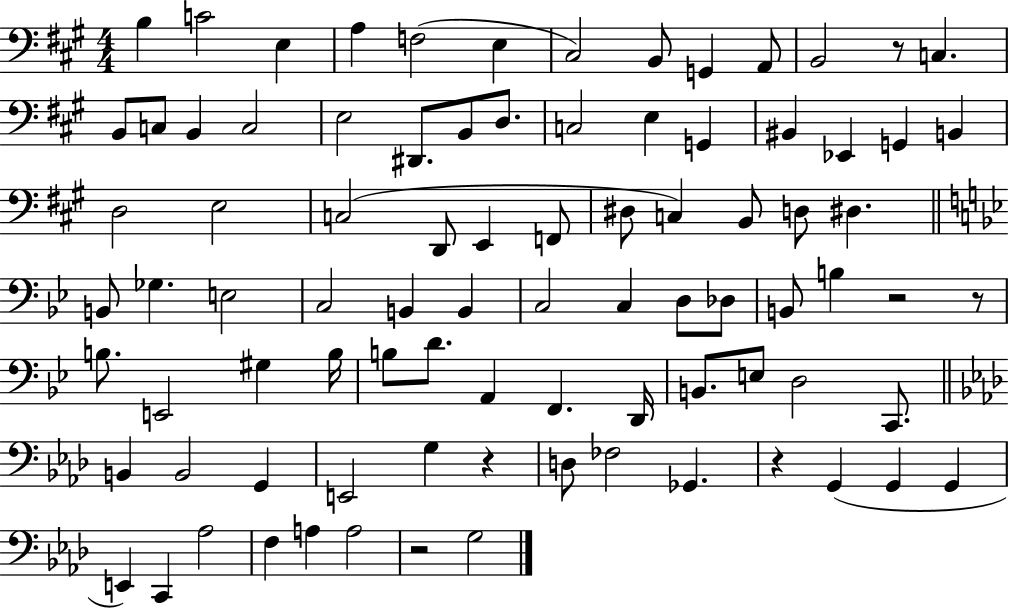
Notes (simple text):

B3/q C4/h E3/q A3/q F3/h E3/q C#3/h B2/e G2/q A2/e B2/h R/e C3/q. B2/e C3/e B2/q C3/h E3/h D#2/e. B2/e D3/e. C3/h E3/q G2/q B#2/q Eb2/q G2/q B2/q D3/h E3/h C3/h D2/e E2/q F2/e D#3/e C3/q B2/e D3/e D#3/q. B2/e Gb3/q. E3/h C3/h B2/q B2/q C3/h C3/q D3/e Db3/e B2/e B3/q R/h R/e B3/e. E2/h G#3/q B3/s B3/e D4/e. A2/q F2/q. D2/s B2/e. E3/e D3/h C2/e. B2/q B2/h G2/q E2/h G3/q R/q D3/e Fb3/h Gb2/q. R/q G2/q G2/q G2/q E2/q C2/q Ab3/h F3/q A3/q A3/h R/h G3/h